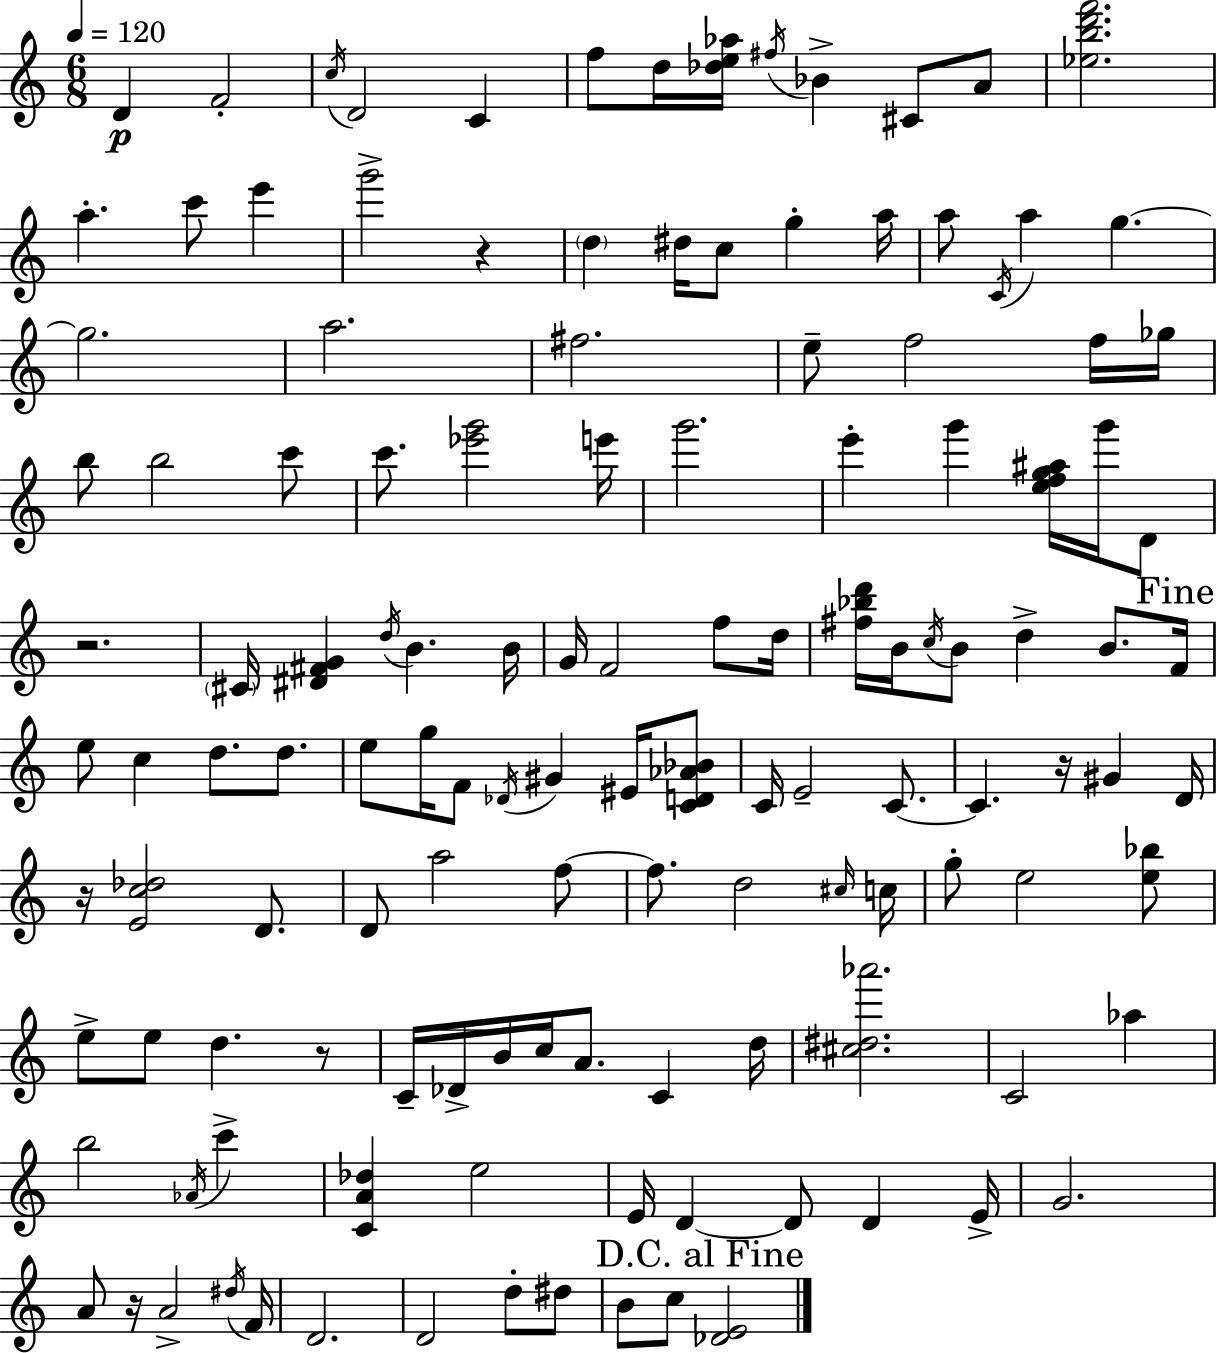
X:1
T:
M:6/8
L:1/8
Q:1/4=120
K:C
!p!D2 .F4 | {/c/2} D4 C2 | f d/2 [_de_a]/2 {/^f/2} !accent!_B2 ^C =A | [_ebd'f']6 |
.a3 c' e'2 | !accent!g'4 z2 | d2 ^d/2 c .g2 a/2 | a {/C/2} a2 g3- |
g6 | a6 | ^f6 | !tenuto!e f4 f/2 _g/2 |
b b4 c' | c'3/2 [_e'g']4 =e'/2 | g'6 | .e'2 g'2 [efg^a]/2 g'/2 D |
z6 | ^C/2 [^D^FG]2 {/=d/2} B3 B/2 | G/2 F4 f d/2 | [^f_bd']/2 =B/2 {/c/2} =B !accent!d2 =B3/2 =F/2 "^Fine"|
e c2 d3/2 d3/2 | e g/2 F {/_D/2} ^G2 ^E/2 [C=D_A_B] | C/2 !tenuto!E4 C3/2- | C3 z/2 ^G2 D/2 |
z/2 [Ec_d]4 =D3/2 | D a4 f- | f3/2 d4 {^c/2} =c/2 | .g e4 [e_b] |
!accent!e e d3 z | !tenuto!C/2 !accent!_D/2 B/2 c/2 A3/2 C2 =d/2 | [^c^d_a']6 | C4 _a2 |
b4 {/_A/2} !accent!c'2 | [CA_d]2 e4 | E/2 D2- D D2 !accent!E/2 | G6 |
A z/2 !accent!A4 {/^d/2} F/2 | D6 | D4 .d ^d | B c [_DE]4 "^D.C. al Fine"|]